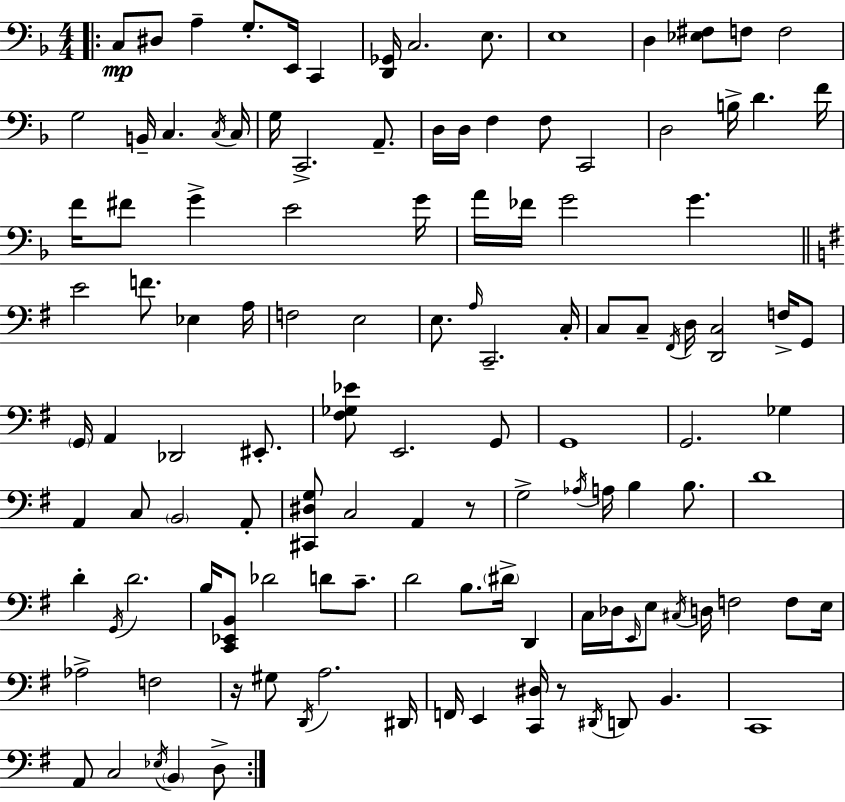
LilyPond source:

{
  \clef bass
  \numericTimeSignature
  \time 4/4
  \key d \minor
  \repeat volta 2 { \bar ".|:" c8\mp dis8 a4-- g8.-. e,16 c,4 | <d, ges,>16 c2. e8. | e1 | d4 <ees fis>8 f8 f2 | \break g2 b,16-- c4. \acciaccatura { c16 } c16 | g16 c,2.-> a,8.-- | d16 d16 f4 f8 c,2 | d2 b16-> d'4. f'16 | \break f'16 fis'8 g'4-> e'2 g'16 | a'16 fes'16 g'2 g'4. | \bar "||" \break \key g \major e'2 f'8. ees4 a16 | f2 e2 | e8. \grace { a16 } c,2.-- c16-. | c8 c8-- \acciaccatura { fis,16 } d16 <d, c>2 f16-> g,8 | \break \parenthesize g,16 a,4 des,2 eis,8.-. | <fis ges ees'>8 e,2. g,8 | g,1 | g,2. ges4 | \break a,4 c8 \parenthesize b,2 a,8-. | <cis, dis g>8 c2 a,4 r8 | g2-> \acciaccatura { aes16 } a16 b4 b8. | d'1 | \break d'4-. \acciaccatura { g,16 } d'2. | b16 <c, ees, b,>8 des'2 d'8 c'8.-- | d'2 b8. \parenthesize dis'16-> d,4 | c16 des16 \grace { e,16 } e8 \acciaccatura { cis16 } d16 f2 f8 e16 | \break aes2-> f2 | r16 gis8 \acciaccatura { d,16 } a2. dis,16 | f,16 e,4 <c, dis>16 r8 \acciaccatura { dis,16 } d,8 b,4. | c,1 | \break a,8 c2 \acciaccatura { ees16 } \parenthesize b,4 d8-> | }
}